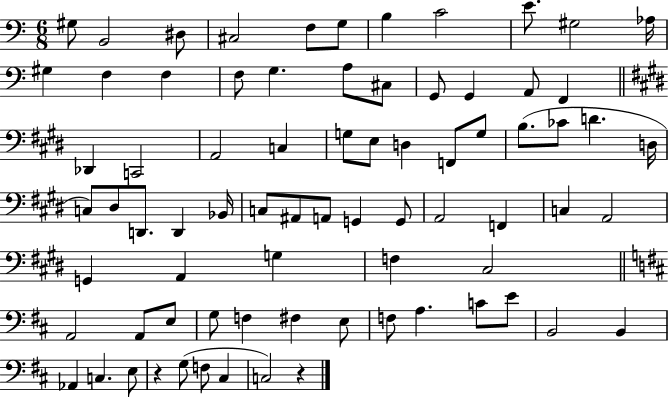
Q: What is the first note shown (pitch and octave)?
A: G#3